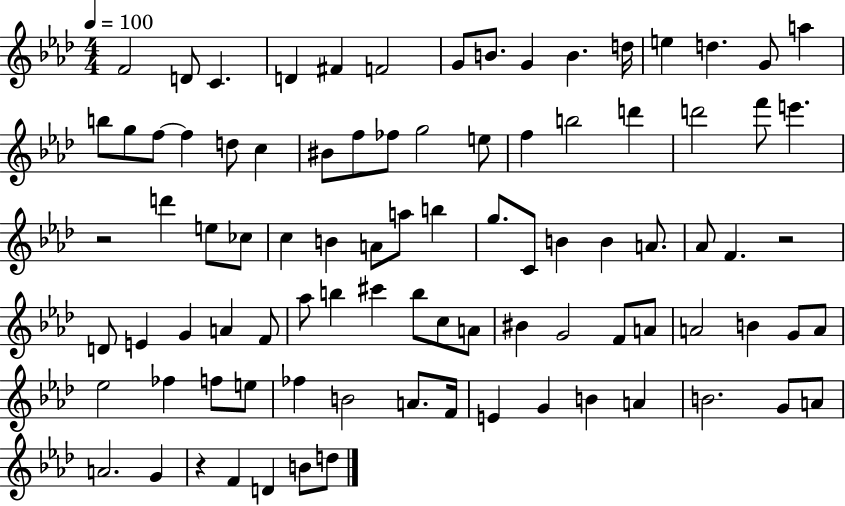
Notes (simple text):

F4/h D4/e C4/q. D4/q F#4/q F4/h G4/e B4/e. G4/q B4/q. D5/s E5/q D5/q. G4/e A5/q B5/e G5/e F5/e F5/q D5/e C5/q B#4/e F5/e Fb5/e G5/h E5/e F5/q B5/h D6/q D6/h F6/e E6/q. R/h D6/q E5/e Cb5/e C5/q B4/q A4/e A5/e B5/q G5/e. C4/e B4/q B4/q A4/e. Ab4/e F4/q. R/h D4/e E4/q G4/q A4/q F4/e Ab5/e B5/q C#6/q B5/e C5/e A4/e B#4/q G4/h F4/e A4/e A4/h B4/q G4/e A4/e Eb5/h Fb5/q F5/e E5/e Fb5/q B4/h A4/e. F4/s E4/q G4/q B4/q A4/q B4/h. G4/e A4/e A4/h. G4/q R/q F4/q D4/q B4/e D5/e